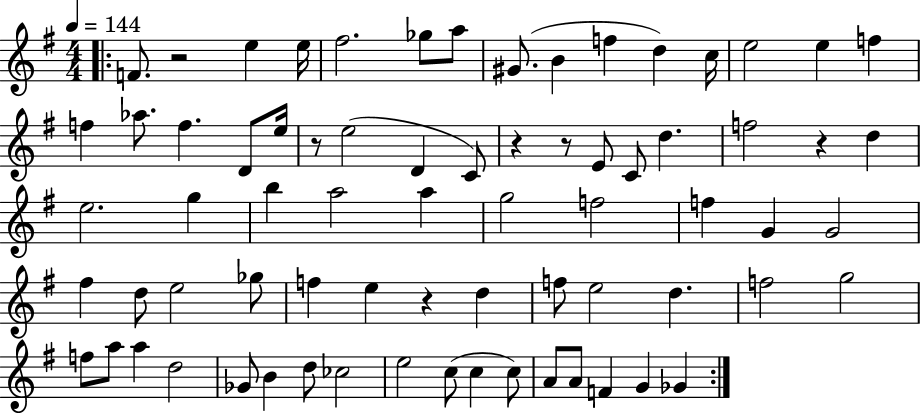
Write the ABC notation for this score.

X:1
T:
M:4/4
L:1/8
Q:1/4=144
K:G
|: =F3/2 z4 e2 e/2 | f6 _g a | (^G3/2 B2 =f2 d2) c/2 | e4 e2 =f2 |
=f2 _a3/2 =f3 D e/2 | z (e4 D2 C) | z2 z E C d3 | =f4 z2 d2 |
e6 g2 | b2 a4 a2 | g4 =f4 | =f2 G2 G4 |
f2 d e4 _g | =f2 e2 z2 d2 | =f e4 d3 | =f4 g4 |
=f a a2 d4 | _G B2 d _c4 | e4 (c c2 c) | A A =F2 G2 _G2 :|